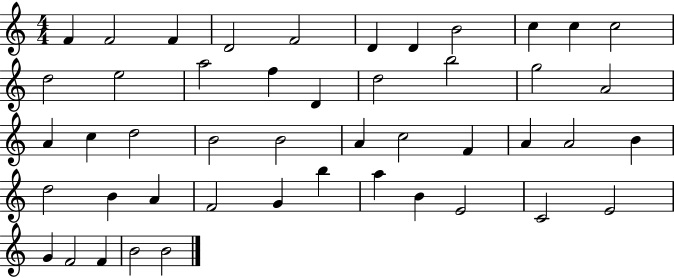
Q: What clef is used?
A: treble